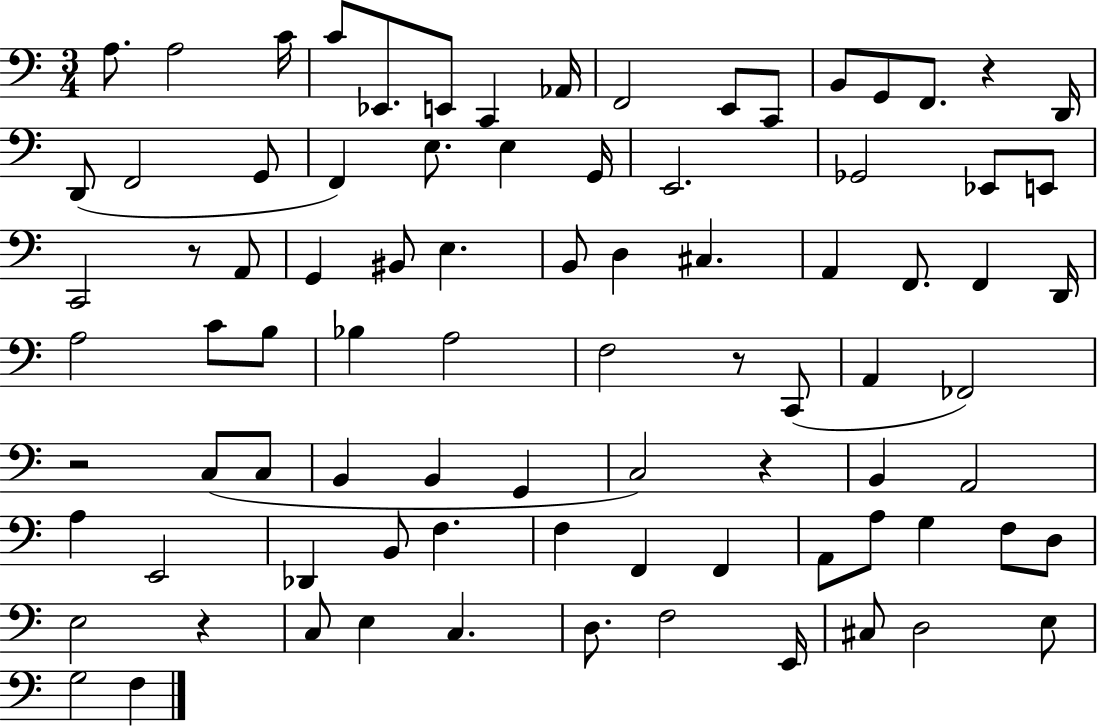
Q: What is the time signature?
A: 3/4